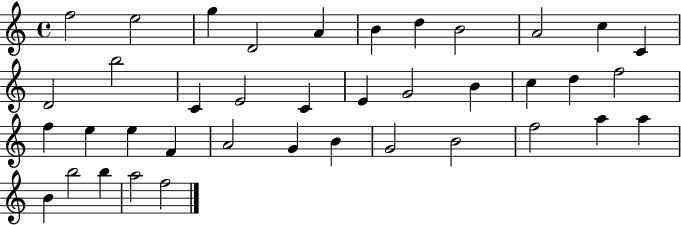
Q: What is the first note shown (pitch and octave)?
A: F5